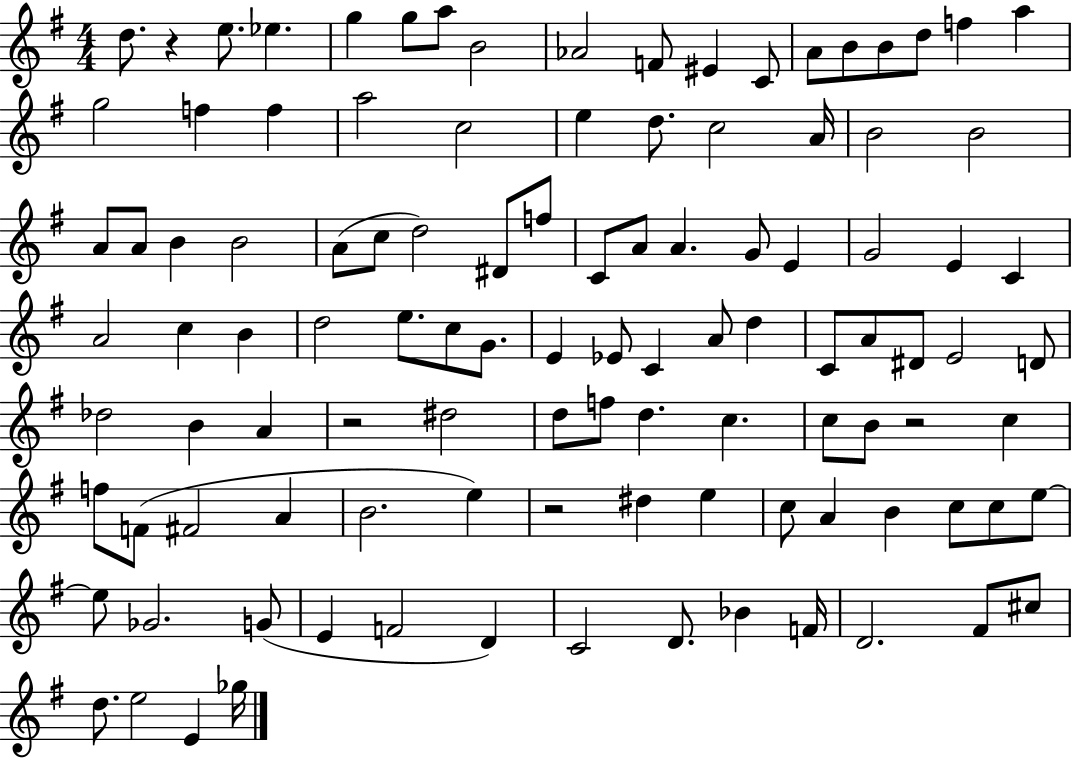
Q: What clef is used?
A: treble